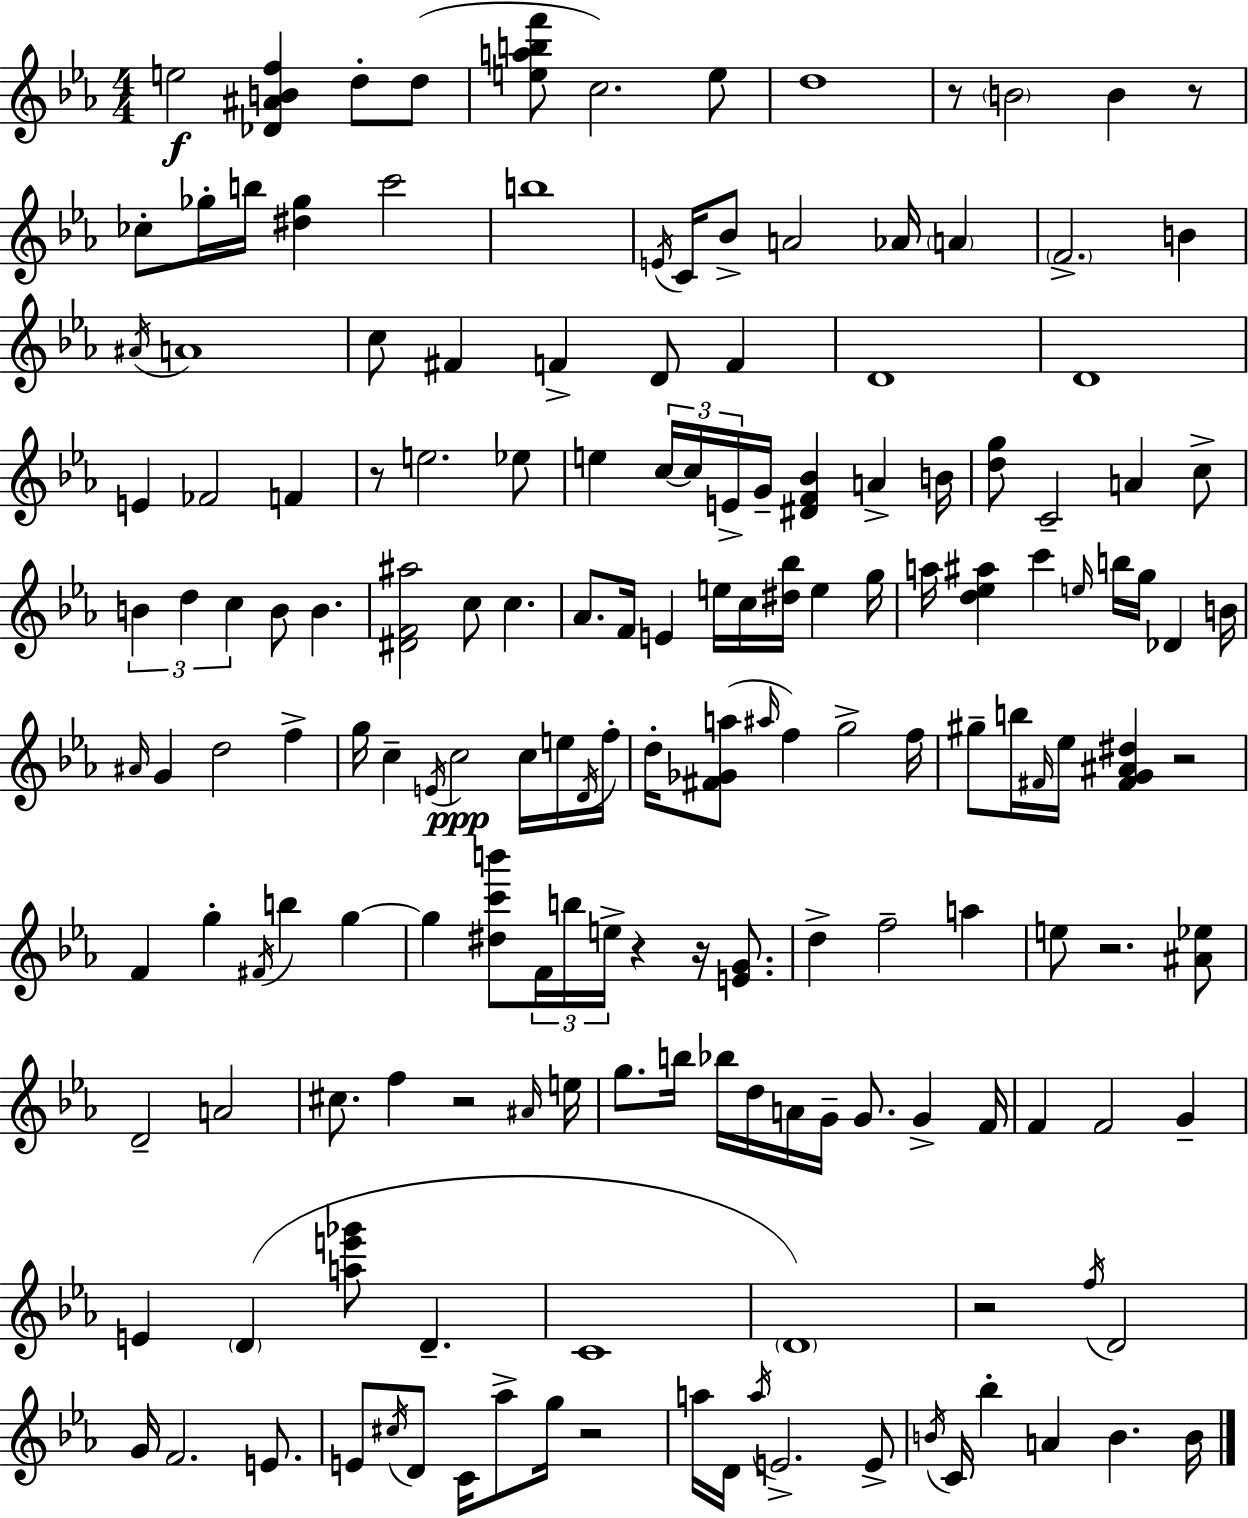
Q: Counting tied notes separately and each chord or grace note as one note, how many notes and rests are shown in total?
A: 169